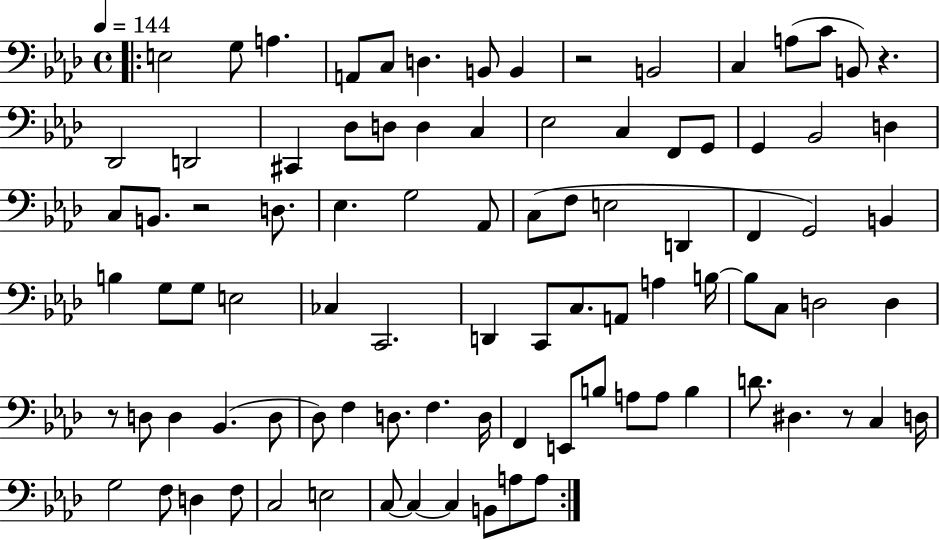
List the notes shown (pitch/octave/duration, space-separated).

E3/h G3/e A3/q. A2/e C3/e D3/q. B2/e B2/q R/h B2/h C3/q A3/e C4/e B2/e R/q. Db2/h D2/h C#2/q Db3/e D3/e D3/q C3/q Eb3/h C3/q F2/e G2/e G2/q Bb2/h D3/q C3/e B2/e. R/h D3/e. Eb3/q. G3/h Ab2/e C3/e F3/e E3/h D2/q F2/q G2/h B2/q B3/q G3/e G3/e E3/h Cb3/q C2/h. D2/q C2/e C3/e. A2/e A3/q B3/s B3/e C3/e D3/h D3/q R/e D3/e D3/q Bb2/q. D3/e Db3/e F3/q D3/e. F3/q. D3/s F2/q E2/e B3/e A3/e A3/e B3/q D4/e. D#3/q. R/e C3/q D3/s G3/h F3/e D3/q F3/e C3/h E3/h C3/e C3/q C3/q B2/e A3/e A3/e